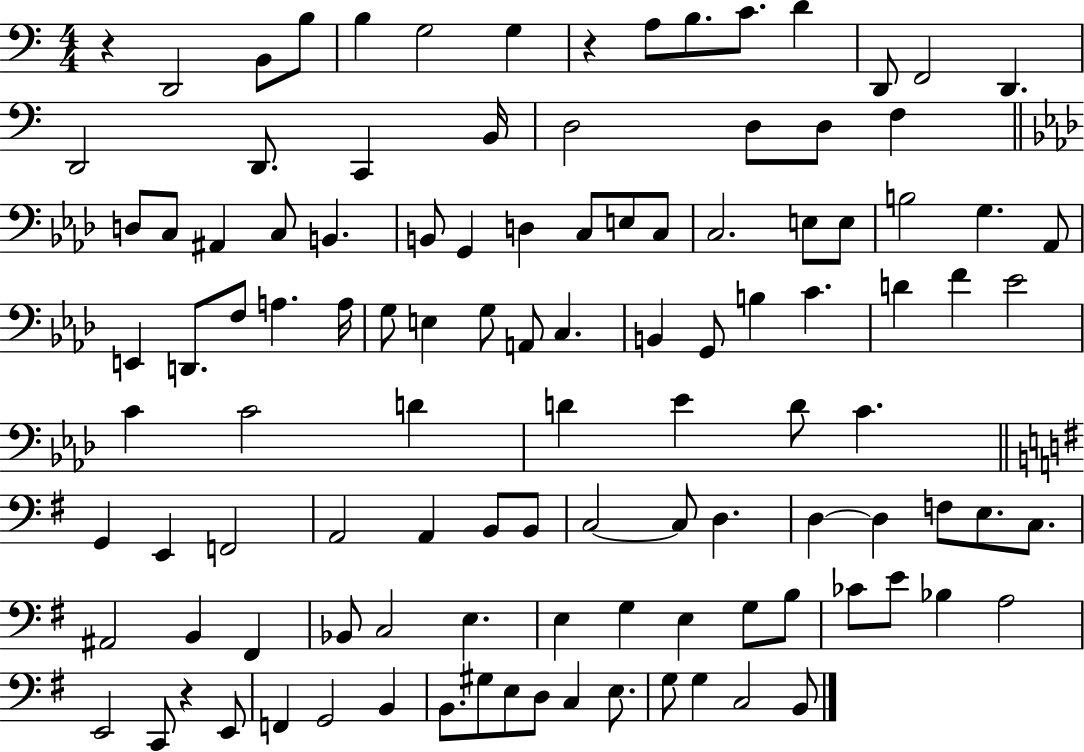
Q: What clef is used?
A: bass